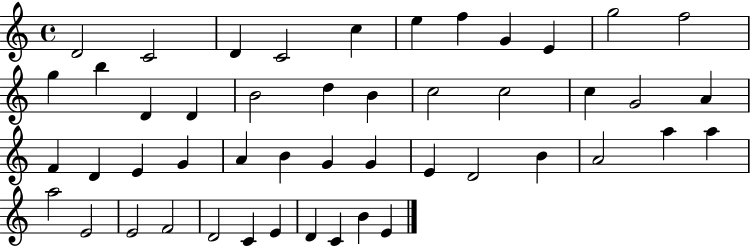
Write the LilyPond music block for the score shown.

{
  \clef treble
  \time 4/4
  \defaultTimeSignature
  \key c \major
  d'2 c'2 | d'4 c'2 c''4 | e''4 f''4 g'4 e'4 | g''2 f''2 | \break g''4 b''4 d'4 d'4 | b'2 d''4 b'4 | c''2 c''2 | c''4 g'2 a'4 | \break f'4 d'4 e'4 g'4 | a'4 b'4 g'4 g'4 | e'4 d'2 b'4 | a'2 a''4 a''4 | \break a''2 e'2 | e'2 f'2 | d'2 c'4 e'4 | d'4 c'4 b'4 e'4 | \break \bar "|."
}